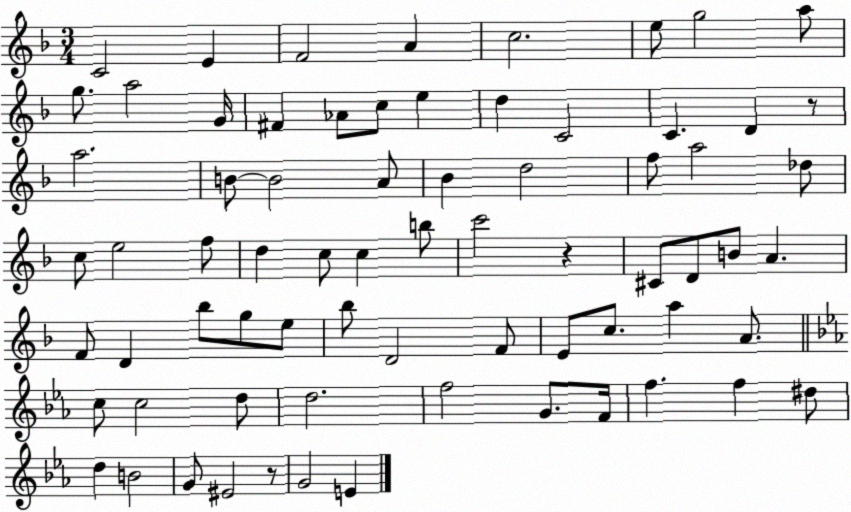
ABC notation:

X:1
T:
M:3/4
L:1/8
K:F
C4 E2 | F4 A2 | c6 | e g4 a |
g3/2 a4 G/2 | ^F2 _A c e2 | d2 C4 | C3 D2 z |
a6 | =B- =B4 A | B2 d4 | f a4 _d |
c e4 f | d2 c c2 =b | c'4 z2 | ^C D =B A3 |
F D2 b g e | b D4 F | E c3/2 a2 A3/2 ||
K:Eb
c c4 d | d6 | f4 G3/2 F/2 | f3 f2 ^d |
d2 =B4 | G ^E4 z | G4 =E2 |]